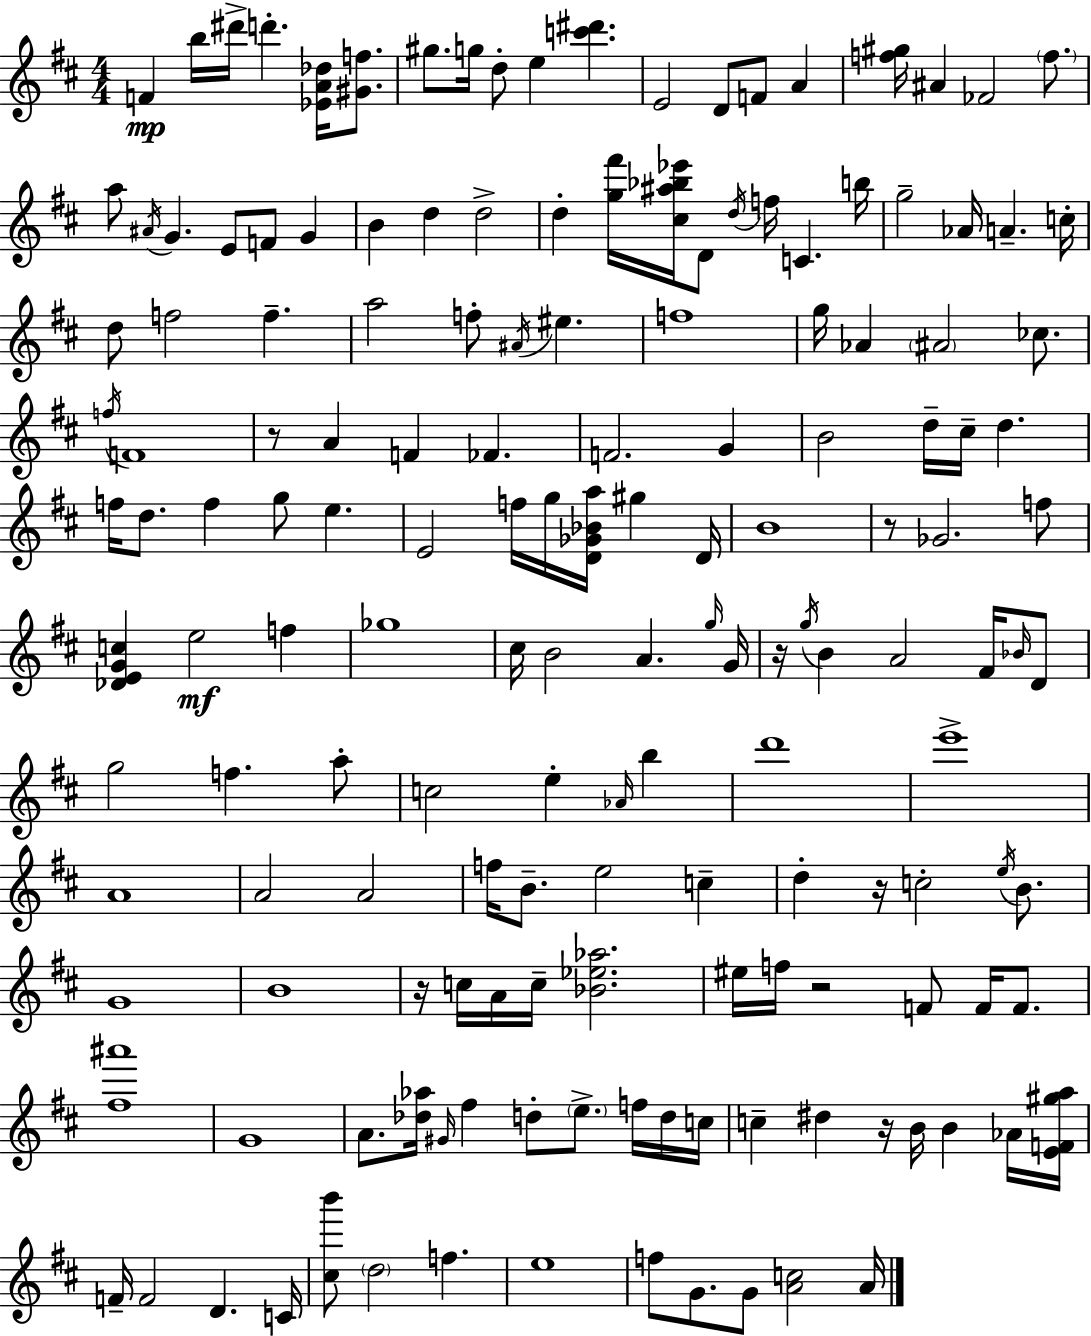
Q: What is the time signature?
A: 4/4